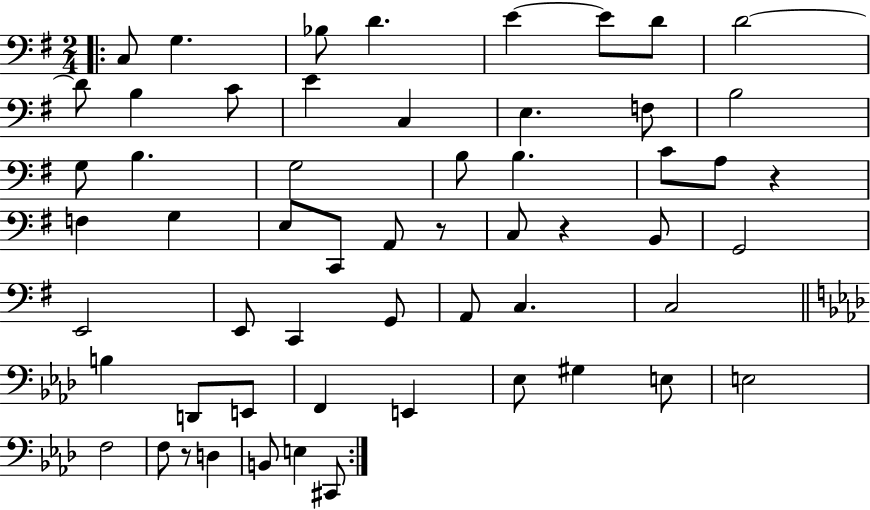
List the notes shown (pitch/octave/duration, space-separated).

C3/e G3/q. Bb3/e D4/q. E4/q E4/e D4/e D4/h D4/e B3/q C4/e E4/q C3/q E3/q. F3/e B3/h G3/e B3/q. G3/h B3/e B3/q. C4/e A3/e R/q F3/q G3/q E3/e C2/e A2/e R/e C3/e R/q B2/e G2/h E2/h E2/e C2/q G2/e A2/e C3/q. C3/h B3/q D2/e E2/e F2/q E2/q Eb3/e G#3/q E3/e E3/h F3/h F3/e R/e D3/q B2/e E3/q C#2/e